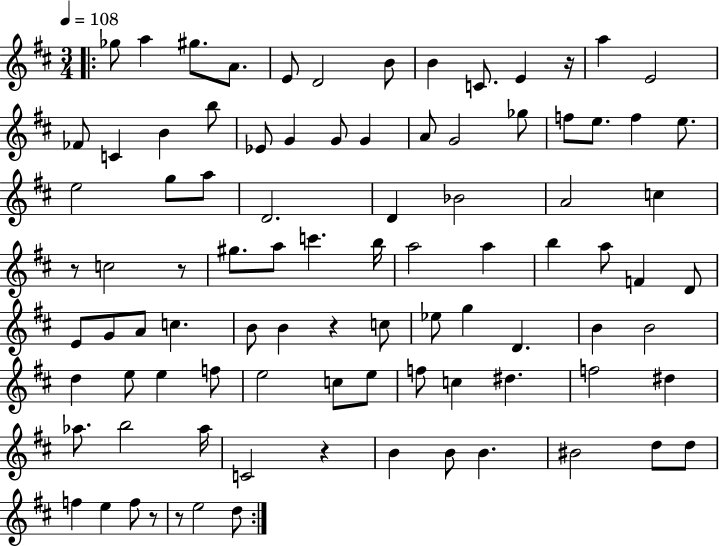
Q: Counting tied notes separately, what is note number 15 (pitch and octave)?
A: B4